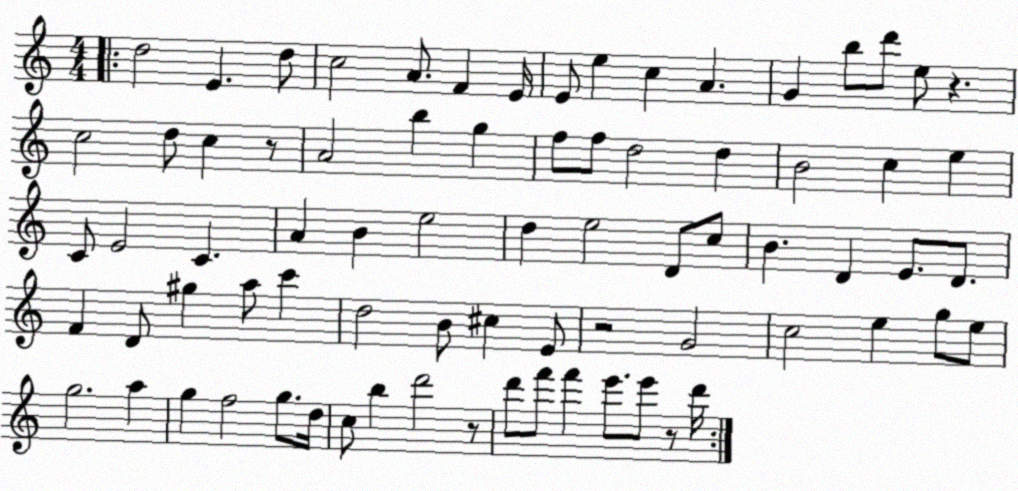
X:1
T:
M:4/4
L:1/8
K:C
|: d4 E3 d | c4 A3/2 F2 E/2 | E e2 c2 A3 | G2 b d' e z3 |
c4 d c2 z | A4 b2 g2 | f f d4 d2 | B4 c2 e2 |
C E4 C3 | A2 B2 e4 | d2 e4 D c | B3 D2 E3/2 D3/2 |
F2 D ^g2 a c'2 | d4 B ^c2 E | z4 G4 | c4 e2 g e |
g6 a2 | g2 f4 g3/2 d/2 | c b2 d'4 z | d' f' f'2 e'3/2 e' z d'/2 :|